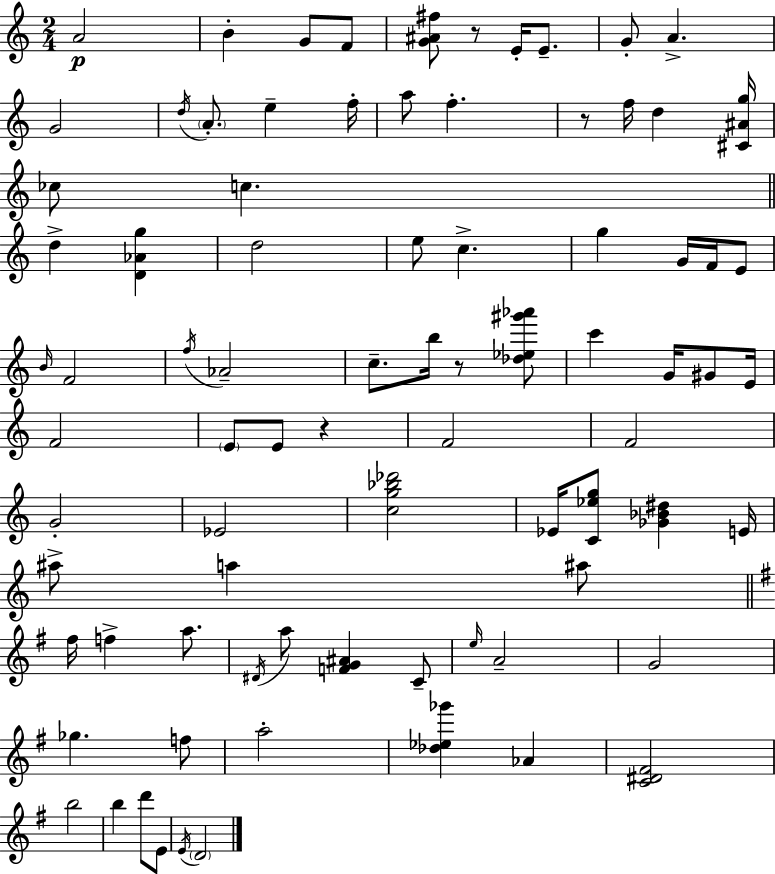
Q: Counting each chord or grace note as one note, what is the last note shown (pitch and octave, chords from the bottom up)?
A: D4